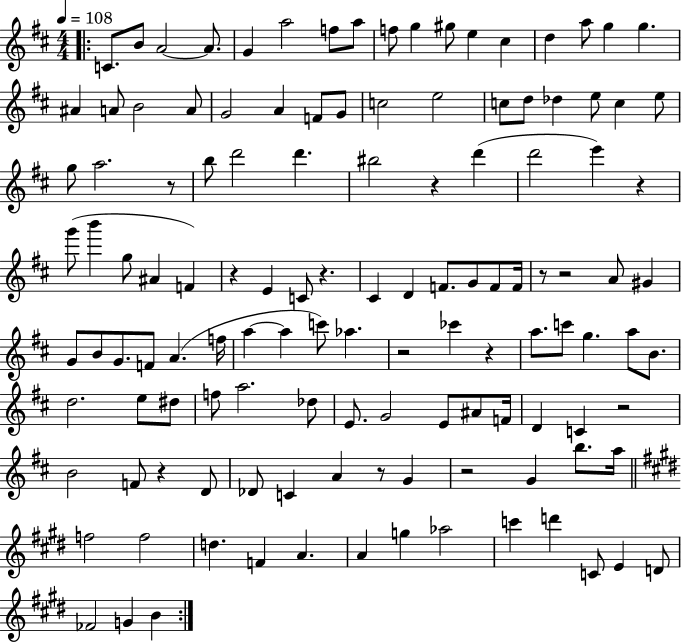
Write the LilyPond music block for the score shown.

{
  \clef treble
  \numericTimeSignature
  \time 4/4
  \key d \major
  \tempo 4 = 108
  \repeat volta 2 { \bar ".|:" c'8. b'8 a'2~ a'8. | g'4 a''2 f''8 a''8 | f''8 g''4 gis''8 e''4 cis''4 | d''4 a''8 g''4 g''4. | \break ais'4 a'8 b'2 a'8 | g'2 a'4 f'8 g'8 | c''2 e''2 | c''8 d''8 des''4 e''8 c''4 e''8 | \break g''8 a''2. r8 | b''8 d'''2 d'''4. | bis''2 r4 d'''4( | d'''2 e'''4) r4 | \break g'''8( b'''4 g''8 ais'4 f'4) | r4 e'4 c'8 r4. | cis'4 d'4 f'8. g'8 f'8 f'16 | r8 r2 a'8 gis'4 | \break g'8 b'8 g'8. f'8 a'4.( f''16 | a''4~ a''4 c'''8) aes''4. | r2 ces'''4 r4 | a''8. c'''8 g''4. a''8 b'8. | \break d''2. e''8 dis''8 | f''8 a''2. des''8 | e'8. g'2 e'8 ais'8 f'16 | d'4 c'4 r2 | \break b'2 f'8 r4 d'8 | des'8 c'4 a'4 r8 g'4 | r2 g'4 b''8. a''16 | \bar "||" \break \key e \major f''2 f''2 | d''4. f'4 a'4. | a'4 g''4 aes''2 | c'''4 d'''4 c'8 e'4 d'8 | \break fes'2 g'4 b'4 | }
}